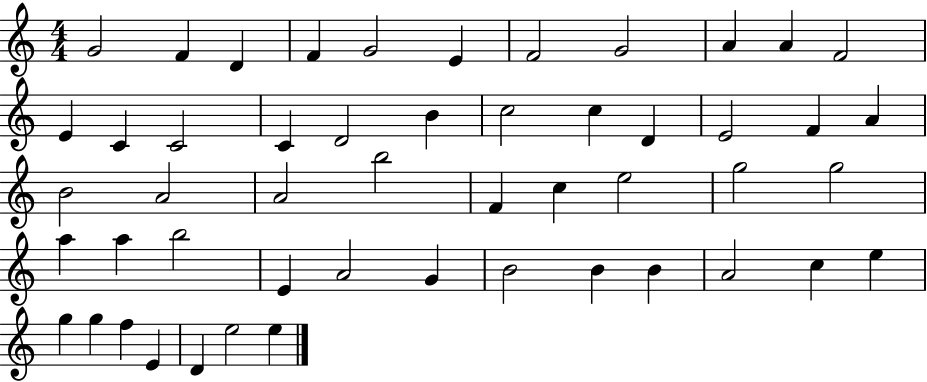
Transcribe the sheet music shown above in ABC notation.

X:1
T:
M:4/4
L:1/8
K:C
G4 F2 D2 | F2 G4 E2 | F4 G4 | A2 A2 F4 |
E2 C2 C4 | C2 D4 B2 | c4 c2 D2 | E4 F2 A2 |
B4 A4 | A4 b4 | F2 c2 e4 | g4 g4 |
a2 a2 b4 | E2 A4 G2 | B4 B2 B2 | A4 c2 e2 |
g2 g2 f2 E2 | D2 e4 e2 |]